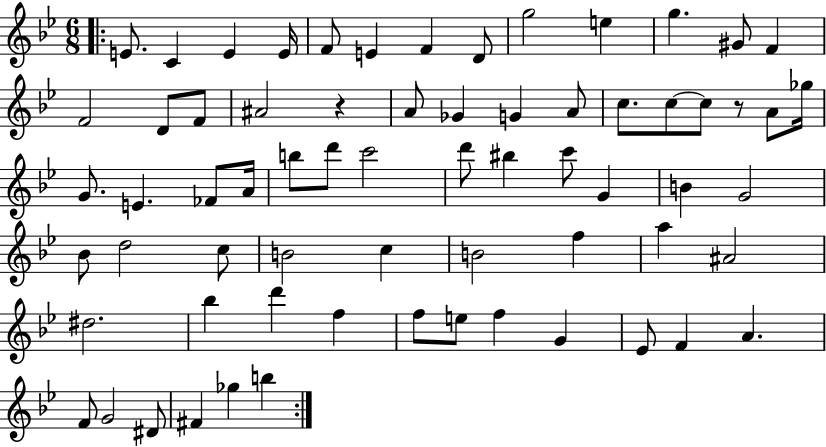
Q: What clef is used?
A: treble